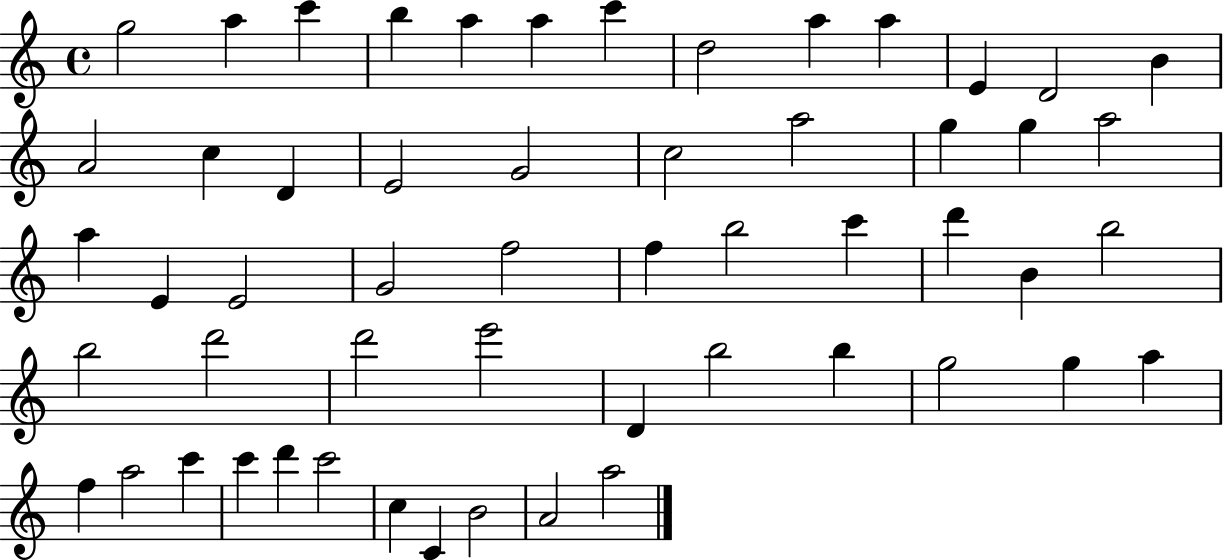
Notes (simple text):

G5/h A5/q C6/q B5/q A5/q A5/q C6/q D5/h A5/q A5/q E4/q D4/h B4/q A4/h C5/q D4/q E4/h G4/h C5/h A5/h G5/q G5/q A5/h A5/q E4/q E4/h G4/h F5/h F5/q B5/h C6/q D6/q B4/q B5/h B5/h D6/h D6/h E6/h D4/q B5/h B5/q G5/h G5/q A5/q F5/q A5/h C6/q C6/q D6/q C6/h C5/q C4/q B4/h A4/h A5/h